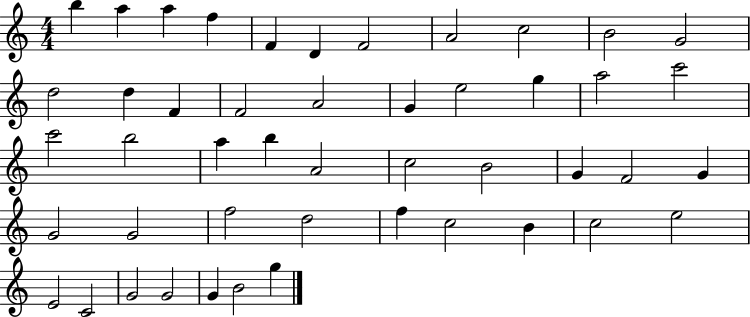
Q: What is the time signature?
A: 4/4